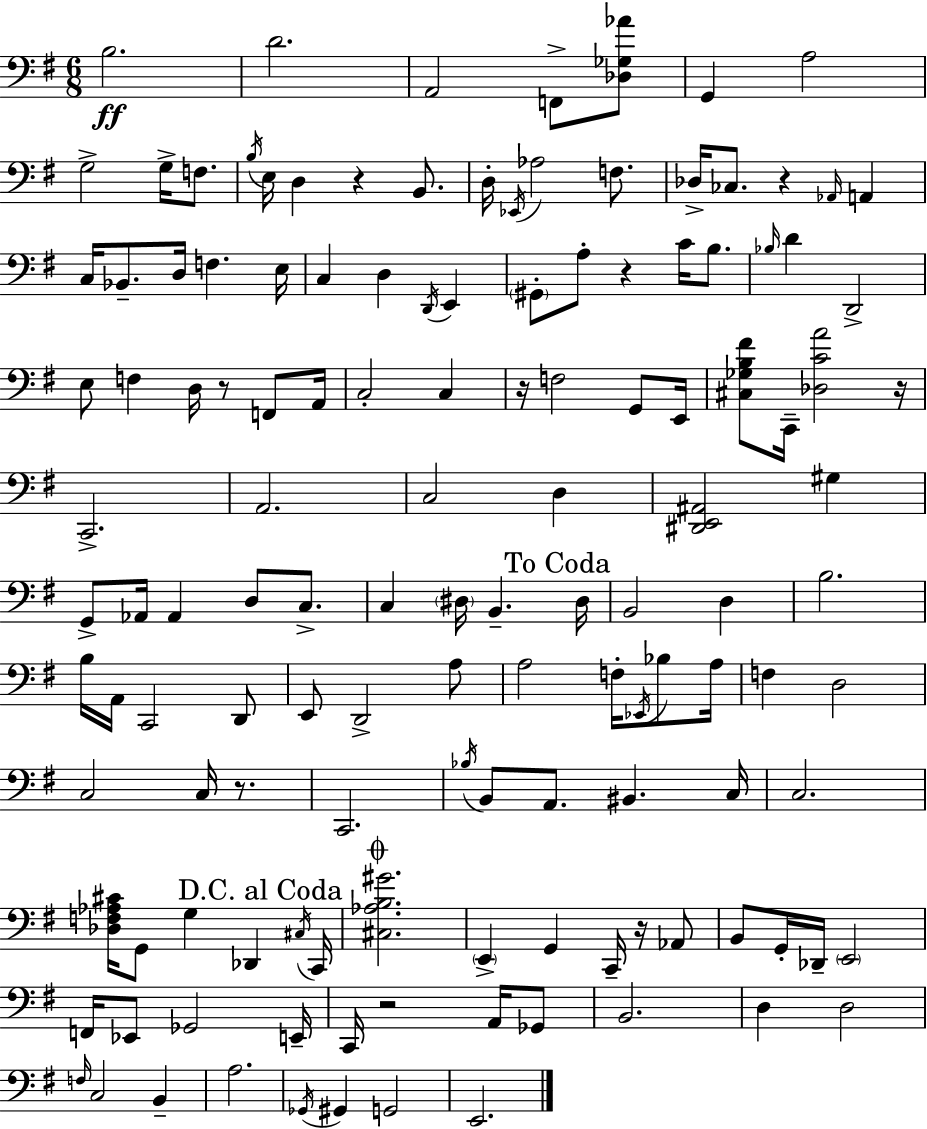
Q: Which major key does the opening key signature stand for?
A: G major